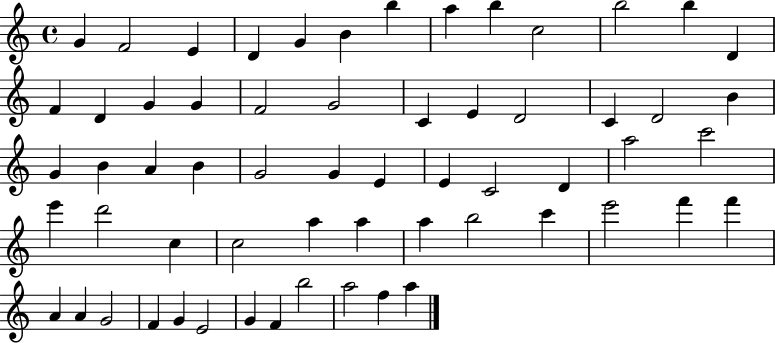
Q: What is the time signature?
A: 4/4